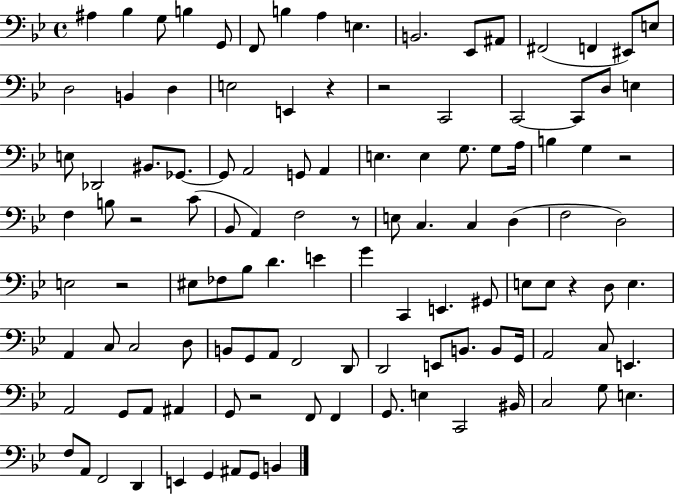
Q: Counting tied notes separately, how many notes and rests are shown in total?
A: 115